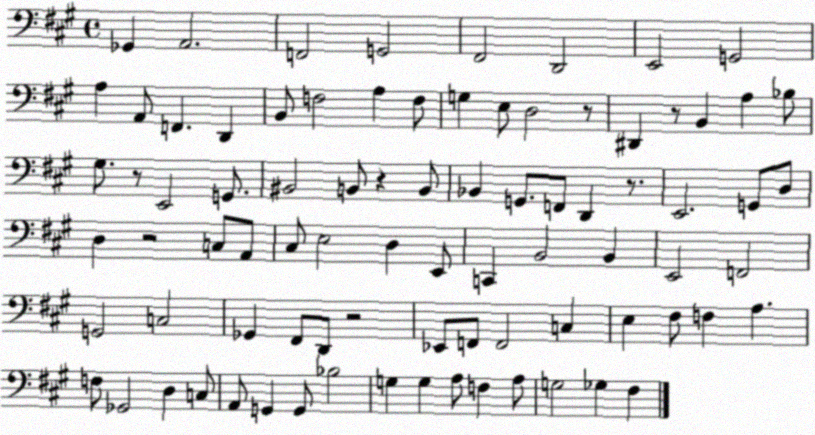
X:1
T:
M:C
L:1/8
K:A clef=bass
_G,,2 A,,6 | =F,,4 =G,,4 | F,,4 D,,4 | E,,4 =G,,4 |
A,2 A,, =F,,3 D,,2 | B,, =F,4 A,2 =F, | =G,2 E, D,4 z | ^D,,2 z B,,2 A,2 _B, |
G,3/2 z E,,4 =G,,3/2 | ^B,,4 =B,, z2 =B,, | _B,,2 =G,,3/2 =F,, D,,2 z3/2 | E,,6 =G,, D, |
D,2 z4 =C, A,, | C, E,4 D,2 E,, | =C,,2 B,,4 B,,2 | E,,4 =F,,4 |
=G,,4 =C,4 | _G,,2 F,, D,, z4 | _E,, =F,, =F,,4 =C,2 | E,2 F, =F,2 A,3 |
=F, _G,,4 D,2 =C, | A,, =G,,2 =G,, _B,4 | =G,2 =G,2 A, =F,2 A, | =G,4 _G,2 F,2 |]